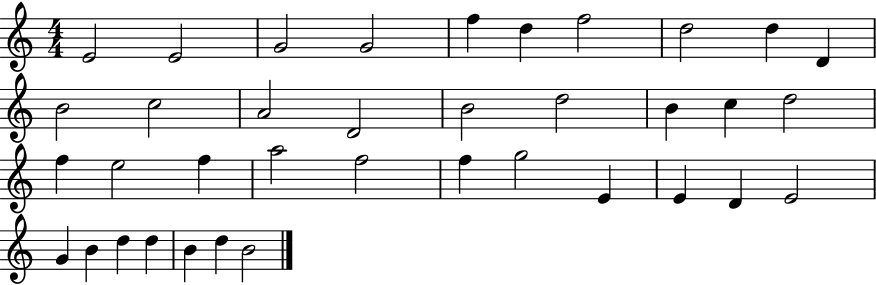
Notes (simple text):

E4/h E4/h G4/h G4/h F5/q D5/q F5/h D5/h D5/q D4/q B4/h C5/h A4/h D4/h B4/h D5/h B4/q C5/q D5/h F5/q E5/h F5/q A5/h F5/h F5/q G5/h E4/q E4/q D4/q E4/h G4/q B4/q D5/q D5/q B4/q D5/q B4/h